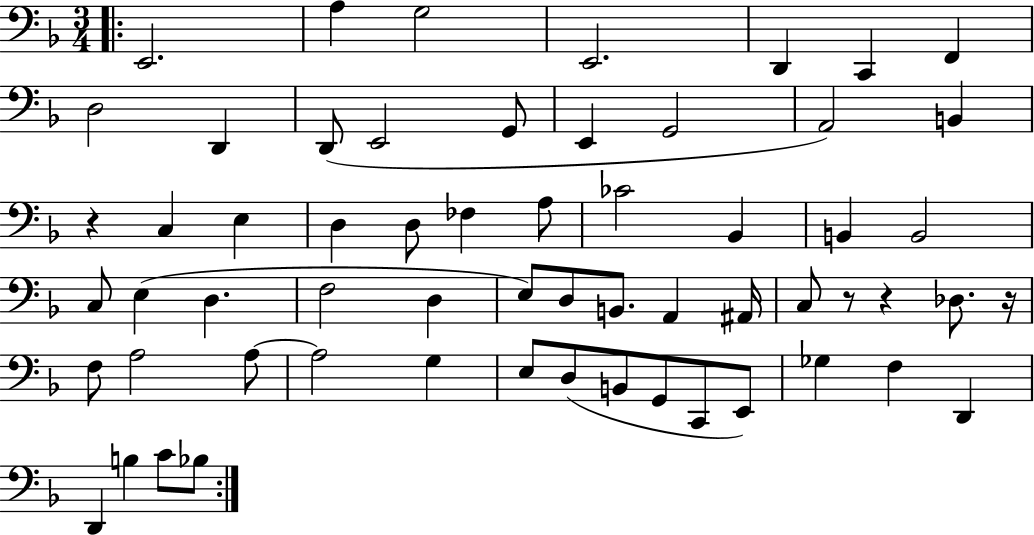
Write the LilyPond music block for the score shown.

{
  \clef bass
  \numericTimeSignature
  \time 3/4
  \key f \major
  \repeat volta 2 { \bar ".|:" e,2. | a4 g2 | e,2. | d,4 c,4 f,4 | \break d2 d,4 | d,8( e,2 g,8 | e,4 g,2 | a,2) b,4 | \break r4 c4 e4 | d4 d8 fes4 a8 | ces'2 bes,4 | b,4 b,2 | \break c8 e4( d4. | f2 d4 | e8) d8 b,8. a,4 ais,16 | c8 r8 r4 des8. r16 | \break f8 a2 a8~ | a2 g4 | e8 d8( b,8 g,8 c,8 e,8) | ges4 f4 d,4 | \break d,4 b4 c'8 bes8 | }
}